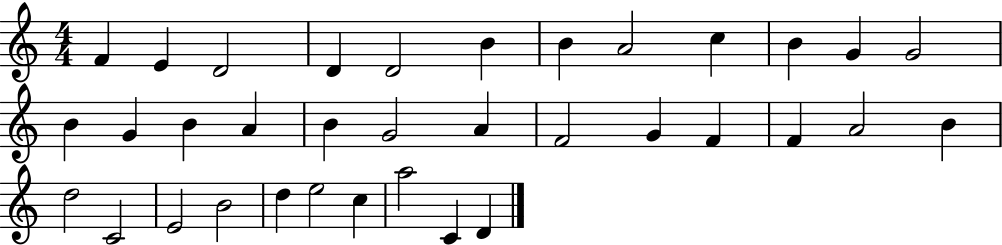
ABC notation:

X:1
T:
M:4/4
L:1/8
K:C
F2 E2 D4 | D2 D4 B2 | B2 A4 c2 | B2 G2 G4 |
B2 G2 B2 A2 | B2 G4 A2 | F4 G2 F2 | F2 A4 B2 |
d4 C4 | E4 B4 | d2 e4 c2 | a4 C2 D2 |]